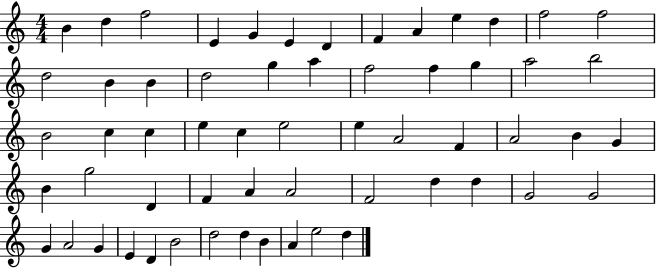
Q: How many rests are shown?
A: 0